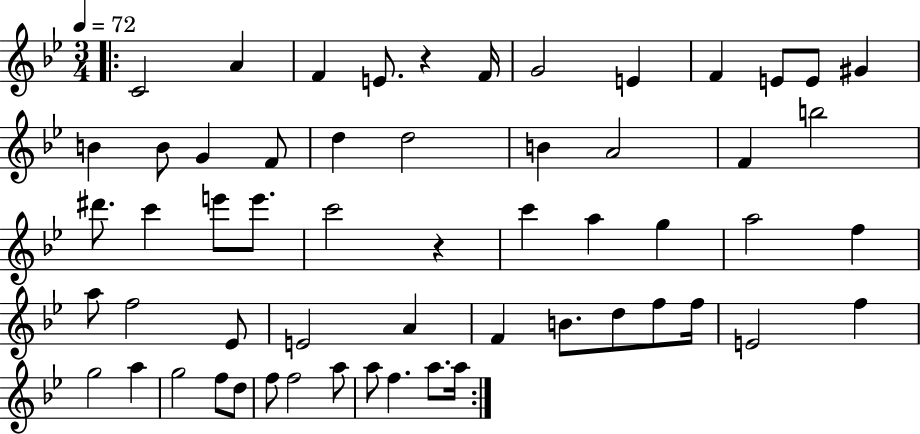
C4/h A4/q F4/q E4/e. R/q F4/s G4/h E4/q F4/q E4/e E4/e G#4/q B4/q B4/e G4/q F4/e D5/q D5/h B4/q A4/h F4/q B5/h D#6/e. C6/q E6/e E6/e. C6/h R/q C6/q A5/q G5/q A5/h F5/q A5/e F5/h Eb4/e E4/h A4/q F4/q B4/e. D5/e F5/e F5/s E4/h F5/q G5/h A5/q G5/h F5/e D5/e F5/e F5/h A5/e A5/e F5/q. A5/e. A5/s